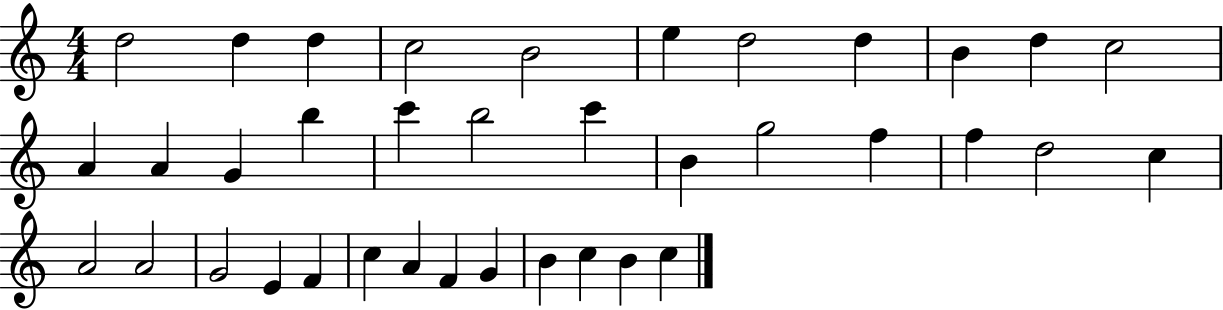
D5/h D5/q D5/q C5/h B4/h E5/q D5/h D5/q B4/q D5/q C5/h A4/q A4/q G4/q B5/q C6/q B5/h C6/q B4/q G5/h F5/q F5/q D5/h C5/q A4/h A4/h G4/h E4/q F4/q C5/q A4/q F4/q G4/q B4/q C5/q B4/q C5/q